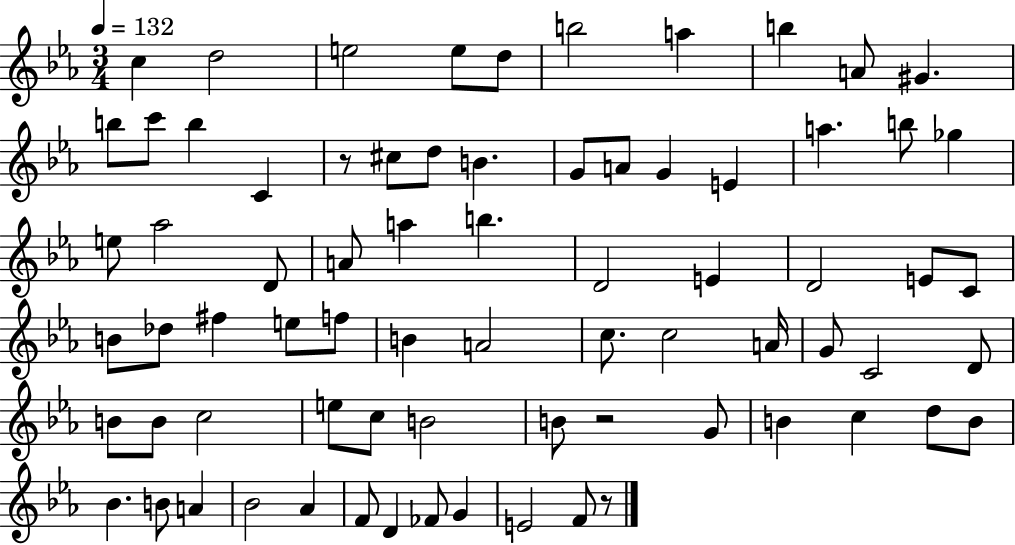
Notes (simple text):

C5/q D5/h E5/h E5/e D5/e B5/h A5/q B5/q A4/e G#4/q. B5/e C6/e B5/q C4/q R/e C#5/e D5/e B4/q. G4/e A4/e G4/q E4/q A5/q. B5/e Gb5/q E5/e Ab5/h D4/e A4/e A5/q B5/q. D4/h E4/q D4/h E4/e C4/e B4/e Db5/e F#5/q E5/e F5/e B4/q A4/h C5/e. C5/h A4/s G4/e C4/h D4/e B4/e B4/e C5/h E5/e C5/e B4/h B4/e R/h G4/e B4/q C5/q D5/e B4/e Bb4/q. B4/e A4/q Bb4/h Ab4/q F4/e D4/q Fb4/e G4/q E4/h F4/e R/e